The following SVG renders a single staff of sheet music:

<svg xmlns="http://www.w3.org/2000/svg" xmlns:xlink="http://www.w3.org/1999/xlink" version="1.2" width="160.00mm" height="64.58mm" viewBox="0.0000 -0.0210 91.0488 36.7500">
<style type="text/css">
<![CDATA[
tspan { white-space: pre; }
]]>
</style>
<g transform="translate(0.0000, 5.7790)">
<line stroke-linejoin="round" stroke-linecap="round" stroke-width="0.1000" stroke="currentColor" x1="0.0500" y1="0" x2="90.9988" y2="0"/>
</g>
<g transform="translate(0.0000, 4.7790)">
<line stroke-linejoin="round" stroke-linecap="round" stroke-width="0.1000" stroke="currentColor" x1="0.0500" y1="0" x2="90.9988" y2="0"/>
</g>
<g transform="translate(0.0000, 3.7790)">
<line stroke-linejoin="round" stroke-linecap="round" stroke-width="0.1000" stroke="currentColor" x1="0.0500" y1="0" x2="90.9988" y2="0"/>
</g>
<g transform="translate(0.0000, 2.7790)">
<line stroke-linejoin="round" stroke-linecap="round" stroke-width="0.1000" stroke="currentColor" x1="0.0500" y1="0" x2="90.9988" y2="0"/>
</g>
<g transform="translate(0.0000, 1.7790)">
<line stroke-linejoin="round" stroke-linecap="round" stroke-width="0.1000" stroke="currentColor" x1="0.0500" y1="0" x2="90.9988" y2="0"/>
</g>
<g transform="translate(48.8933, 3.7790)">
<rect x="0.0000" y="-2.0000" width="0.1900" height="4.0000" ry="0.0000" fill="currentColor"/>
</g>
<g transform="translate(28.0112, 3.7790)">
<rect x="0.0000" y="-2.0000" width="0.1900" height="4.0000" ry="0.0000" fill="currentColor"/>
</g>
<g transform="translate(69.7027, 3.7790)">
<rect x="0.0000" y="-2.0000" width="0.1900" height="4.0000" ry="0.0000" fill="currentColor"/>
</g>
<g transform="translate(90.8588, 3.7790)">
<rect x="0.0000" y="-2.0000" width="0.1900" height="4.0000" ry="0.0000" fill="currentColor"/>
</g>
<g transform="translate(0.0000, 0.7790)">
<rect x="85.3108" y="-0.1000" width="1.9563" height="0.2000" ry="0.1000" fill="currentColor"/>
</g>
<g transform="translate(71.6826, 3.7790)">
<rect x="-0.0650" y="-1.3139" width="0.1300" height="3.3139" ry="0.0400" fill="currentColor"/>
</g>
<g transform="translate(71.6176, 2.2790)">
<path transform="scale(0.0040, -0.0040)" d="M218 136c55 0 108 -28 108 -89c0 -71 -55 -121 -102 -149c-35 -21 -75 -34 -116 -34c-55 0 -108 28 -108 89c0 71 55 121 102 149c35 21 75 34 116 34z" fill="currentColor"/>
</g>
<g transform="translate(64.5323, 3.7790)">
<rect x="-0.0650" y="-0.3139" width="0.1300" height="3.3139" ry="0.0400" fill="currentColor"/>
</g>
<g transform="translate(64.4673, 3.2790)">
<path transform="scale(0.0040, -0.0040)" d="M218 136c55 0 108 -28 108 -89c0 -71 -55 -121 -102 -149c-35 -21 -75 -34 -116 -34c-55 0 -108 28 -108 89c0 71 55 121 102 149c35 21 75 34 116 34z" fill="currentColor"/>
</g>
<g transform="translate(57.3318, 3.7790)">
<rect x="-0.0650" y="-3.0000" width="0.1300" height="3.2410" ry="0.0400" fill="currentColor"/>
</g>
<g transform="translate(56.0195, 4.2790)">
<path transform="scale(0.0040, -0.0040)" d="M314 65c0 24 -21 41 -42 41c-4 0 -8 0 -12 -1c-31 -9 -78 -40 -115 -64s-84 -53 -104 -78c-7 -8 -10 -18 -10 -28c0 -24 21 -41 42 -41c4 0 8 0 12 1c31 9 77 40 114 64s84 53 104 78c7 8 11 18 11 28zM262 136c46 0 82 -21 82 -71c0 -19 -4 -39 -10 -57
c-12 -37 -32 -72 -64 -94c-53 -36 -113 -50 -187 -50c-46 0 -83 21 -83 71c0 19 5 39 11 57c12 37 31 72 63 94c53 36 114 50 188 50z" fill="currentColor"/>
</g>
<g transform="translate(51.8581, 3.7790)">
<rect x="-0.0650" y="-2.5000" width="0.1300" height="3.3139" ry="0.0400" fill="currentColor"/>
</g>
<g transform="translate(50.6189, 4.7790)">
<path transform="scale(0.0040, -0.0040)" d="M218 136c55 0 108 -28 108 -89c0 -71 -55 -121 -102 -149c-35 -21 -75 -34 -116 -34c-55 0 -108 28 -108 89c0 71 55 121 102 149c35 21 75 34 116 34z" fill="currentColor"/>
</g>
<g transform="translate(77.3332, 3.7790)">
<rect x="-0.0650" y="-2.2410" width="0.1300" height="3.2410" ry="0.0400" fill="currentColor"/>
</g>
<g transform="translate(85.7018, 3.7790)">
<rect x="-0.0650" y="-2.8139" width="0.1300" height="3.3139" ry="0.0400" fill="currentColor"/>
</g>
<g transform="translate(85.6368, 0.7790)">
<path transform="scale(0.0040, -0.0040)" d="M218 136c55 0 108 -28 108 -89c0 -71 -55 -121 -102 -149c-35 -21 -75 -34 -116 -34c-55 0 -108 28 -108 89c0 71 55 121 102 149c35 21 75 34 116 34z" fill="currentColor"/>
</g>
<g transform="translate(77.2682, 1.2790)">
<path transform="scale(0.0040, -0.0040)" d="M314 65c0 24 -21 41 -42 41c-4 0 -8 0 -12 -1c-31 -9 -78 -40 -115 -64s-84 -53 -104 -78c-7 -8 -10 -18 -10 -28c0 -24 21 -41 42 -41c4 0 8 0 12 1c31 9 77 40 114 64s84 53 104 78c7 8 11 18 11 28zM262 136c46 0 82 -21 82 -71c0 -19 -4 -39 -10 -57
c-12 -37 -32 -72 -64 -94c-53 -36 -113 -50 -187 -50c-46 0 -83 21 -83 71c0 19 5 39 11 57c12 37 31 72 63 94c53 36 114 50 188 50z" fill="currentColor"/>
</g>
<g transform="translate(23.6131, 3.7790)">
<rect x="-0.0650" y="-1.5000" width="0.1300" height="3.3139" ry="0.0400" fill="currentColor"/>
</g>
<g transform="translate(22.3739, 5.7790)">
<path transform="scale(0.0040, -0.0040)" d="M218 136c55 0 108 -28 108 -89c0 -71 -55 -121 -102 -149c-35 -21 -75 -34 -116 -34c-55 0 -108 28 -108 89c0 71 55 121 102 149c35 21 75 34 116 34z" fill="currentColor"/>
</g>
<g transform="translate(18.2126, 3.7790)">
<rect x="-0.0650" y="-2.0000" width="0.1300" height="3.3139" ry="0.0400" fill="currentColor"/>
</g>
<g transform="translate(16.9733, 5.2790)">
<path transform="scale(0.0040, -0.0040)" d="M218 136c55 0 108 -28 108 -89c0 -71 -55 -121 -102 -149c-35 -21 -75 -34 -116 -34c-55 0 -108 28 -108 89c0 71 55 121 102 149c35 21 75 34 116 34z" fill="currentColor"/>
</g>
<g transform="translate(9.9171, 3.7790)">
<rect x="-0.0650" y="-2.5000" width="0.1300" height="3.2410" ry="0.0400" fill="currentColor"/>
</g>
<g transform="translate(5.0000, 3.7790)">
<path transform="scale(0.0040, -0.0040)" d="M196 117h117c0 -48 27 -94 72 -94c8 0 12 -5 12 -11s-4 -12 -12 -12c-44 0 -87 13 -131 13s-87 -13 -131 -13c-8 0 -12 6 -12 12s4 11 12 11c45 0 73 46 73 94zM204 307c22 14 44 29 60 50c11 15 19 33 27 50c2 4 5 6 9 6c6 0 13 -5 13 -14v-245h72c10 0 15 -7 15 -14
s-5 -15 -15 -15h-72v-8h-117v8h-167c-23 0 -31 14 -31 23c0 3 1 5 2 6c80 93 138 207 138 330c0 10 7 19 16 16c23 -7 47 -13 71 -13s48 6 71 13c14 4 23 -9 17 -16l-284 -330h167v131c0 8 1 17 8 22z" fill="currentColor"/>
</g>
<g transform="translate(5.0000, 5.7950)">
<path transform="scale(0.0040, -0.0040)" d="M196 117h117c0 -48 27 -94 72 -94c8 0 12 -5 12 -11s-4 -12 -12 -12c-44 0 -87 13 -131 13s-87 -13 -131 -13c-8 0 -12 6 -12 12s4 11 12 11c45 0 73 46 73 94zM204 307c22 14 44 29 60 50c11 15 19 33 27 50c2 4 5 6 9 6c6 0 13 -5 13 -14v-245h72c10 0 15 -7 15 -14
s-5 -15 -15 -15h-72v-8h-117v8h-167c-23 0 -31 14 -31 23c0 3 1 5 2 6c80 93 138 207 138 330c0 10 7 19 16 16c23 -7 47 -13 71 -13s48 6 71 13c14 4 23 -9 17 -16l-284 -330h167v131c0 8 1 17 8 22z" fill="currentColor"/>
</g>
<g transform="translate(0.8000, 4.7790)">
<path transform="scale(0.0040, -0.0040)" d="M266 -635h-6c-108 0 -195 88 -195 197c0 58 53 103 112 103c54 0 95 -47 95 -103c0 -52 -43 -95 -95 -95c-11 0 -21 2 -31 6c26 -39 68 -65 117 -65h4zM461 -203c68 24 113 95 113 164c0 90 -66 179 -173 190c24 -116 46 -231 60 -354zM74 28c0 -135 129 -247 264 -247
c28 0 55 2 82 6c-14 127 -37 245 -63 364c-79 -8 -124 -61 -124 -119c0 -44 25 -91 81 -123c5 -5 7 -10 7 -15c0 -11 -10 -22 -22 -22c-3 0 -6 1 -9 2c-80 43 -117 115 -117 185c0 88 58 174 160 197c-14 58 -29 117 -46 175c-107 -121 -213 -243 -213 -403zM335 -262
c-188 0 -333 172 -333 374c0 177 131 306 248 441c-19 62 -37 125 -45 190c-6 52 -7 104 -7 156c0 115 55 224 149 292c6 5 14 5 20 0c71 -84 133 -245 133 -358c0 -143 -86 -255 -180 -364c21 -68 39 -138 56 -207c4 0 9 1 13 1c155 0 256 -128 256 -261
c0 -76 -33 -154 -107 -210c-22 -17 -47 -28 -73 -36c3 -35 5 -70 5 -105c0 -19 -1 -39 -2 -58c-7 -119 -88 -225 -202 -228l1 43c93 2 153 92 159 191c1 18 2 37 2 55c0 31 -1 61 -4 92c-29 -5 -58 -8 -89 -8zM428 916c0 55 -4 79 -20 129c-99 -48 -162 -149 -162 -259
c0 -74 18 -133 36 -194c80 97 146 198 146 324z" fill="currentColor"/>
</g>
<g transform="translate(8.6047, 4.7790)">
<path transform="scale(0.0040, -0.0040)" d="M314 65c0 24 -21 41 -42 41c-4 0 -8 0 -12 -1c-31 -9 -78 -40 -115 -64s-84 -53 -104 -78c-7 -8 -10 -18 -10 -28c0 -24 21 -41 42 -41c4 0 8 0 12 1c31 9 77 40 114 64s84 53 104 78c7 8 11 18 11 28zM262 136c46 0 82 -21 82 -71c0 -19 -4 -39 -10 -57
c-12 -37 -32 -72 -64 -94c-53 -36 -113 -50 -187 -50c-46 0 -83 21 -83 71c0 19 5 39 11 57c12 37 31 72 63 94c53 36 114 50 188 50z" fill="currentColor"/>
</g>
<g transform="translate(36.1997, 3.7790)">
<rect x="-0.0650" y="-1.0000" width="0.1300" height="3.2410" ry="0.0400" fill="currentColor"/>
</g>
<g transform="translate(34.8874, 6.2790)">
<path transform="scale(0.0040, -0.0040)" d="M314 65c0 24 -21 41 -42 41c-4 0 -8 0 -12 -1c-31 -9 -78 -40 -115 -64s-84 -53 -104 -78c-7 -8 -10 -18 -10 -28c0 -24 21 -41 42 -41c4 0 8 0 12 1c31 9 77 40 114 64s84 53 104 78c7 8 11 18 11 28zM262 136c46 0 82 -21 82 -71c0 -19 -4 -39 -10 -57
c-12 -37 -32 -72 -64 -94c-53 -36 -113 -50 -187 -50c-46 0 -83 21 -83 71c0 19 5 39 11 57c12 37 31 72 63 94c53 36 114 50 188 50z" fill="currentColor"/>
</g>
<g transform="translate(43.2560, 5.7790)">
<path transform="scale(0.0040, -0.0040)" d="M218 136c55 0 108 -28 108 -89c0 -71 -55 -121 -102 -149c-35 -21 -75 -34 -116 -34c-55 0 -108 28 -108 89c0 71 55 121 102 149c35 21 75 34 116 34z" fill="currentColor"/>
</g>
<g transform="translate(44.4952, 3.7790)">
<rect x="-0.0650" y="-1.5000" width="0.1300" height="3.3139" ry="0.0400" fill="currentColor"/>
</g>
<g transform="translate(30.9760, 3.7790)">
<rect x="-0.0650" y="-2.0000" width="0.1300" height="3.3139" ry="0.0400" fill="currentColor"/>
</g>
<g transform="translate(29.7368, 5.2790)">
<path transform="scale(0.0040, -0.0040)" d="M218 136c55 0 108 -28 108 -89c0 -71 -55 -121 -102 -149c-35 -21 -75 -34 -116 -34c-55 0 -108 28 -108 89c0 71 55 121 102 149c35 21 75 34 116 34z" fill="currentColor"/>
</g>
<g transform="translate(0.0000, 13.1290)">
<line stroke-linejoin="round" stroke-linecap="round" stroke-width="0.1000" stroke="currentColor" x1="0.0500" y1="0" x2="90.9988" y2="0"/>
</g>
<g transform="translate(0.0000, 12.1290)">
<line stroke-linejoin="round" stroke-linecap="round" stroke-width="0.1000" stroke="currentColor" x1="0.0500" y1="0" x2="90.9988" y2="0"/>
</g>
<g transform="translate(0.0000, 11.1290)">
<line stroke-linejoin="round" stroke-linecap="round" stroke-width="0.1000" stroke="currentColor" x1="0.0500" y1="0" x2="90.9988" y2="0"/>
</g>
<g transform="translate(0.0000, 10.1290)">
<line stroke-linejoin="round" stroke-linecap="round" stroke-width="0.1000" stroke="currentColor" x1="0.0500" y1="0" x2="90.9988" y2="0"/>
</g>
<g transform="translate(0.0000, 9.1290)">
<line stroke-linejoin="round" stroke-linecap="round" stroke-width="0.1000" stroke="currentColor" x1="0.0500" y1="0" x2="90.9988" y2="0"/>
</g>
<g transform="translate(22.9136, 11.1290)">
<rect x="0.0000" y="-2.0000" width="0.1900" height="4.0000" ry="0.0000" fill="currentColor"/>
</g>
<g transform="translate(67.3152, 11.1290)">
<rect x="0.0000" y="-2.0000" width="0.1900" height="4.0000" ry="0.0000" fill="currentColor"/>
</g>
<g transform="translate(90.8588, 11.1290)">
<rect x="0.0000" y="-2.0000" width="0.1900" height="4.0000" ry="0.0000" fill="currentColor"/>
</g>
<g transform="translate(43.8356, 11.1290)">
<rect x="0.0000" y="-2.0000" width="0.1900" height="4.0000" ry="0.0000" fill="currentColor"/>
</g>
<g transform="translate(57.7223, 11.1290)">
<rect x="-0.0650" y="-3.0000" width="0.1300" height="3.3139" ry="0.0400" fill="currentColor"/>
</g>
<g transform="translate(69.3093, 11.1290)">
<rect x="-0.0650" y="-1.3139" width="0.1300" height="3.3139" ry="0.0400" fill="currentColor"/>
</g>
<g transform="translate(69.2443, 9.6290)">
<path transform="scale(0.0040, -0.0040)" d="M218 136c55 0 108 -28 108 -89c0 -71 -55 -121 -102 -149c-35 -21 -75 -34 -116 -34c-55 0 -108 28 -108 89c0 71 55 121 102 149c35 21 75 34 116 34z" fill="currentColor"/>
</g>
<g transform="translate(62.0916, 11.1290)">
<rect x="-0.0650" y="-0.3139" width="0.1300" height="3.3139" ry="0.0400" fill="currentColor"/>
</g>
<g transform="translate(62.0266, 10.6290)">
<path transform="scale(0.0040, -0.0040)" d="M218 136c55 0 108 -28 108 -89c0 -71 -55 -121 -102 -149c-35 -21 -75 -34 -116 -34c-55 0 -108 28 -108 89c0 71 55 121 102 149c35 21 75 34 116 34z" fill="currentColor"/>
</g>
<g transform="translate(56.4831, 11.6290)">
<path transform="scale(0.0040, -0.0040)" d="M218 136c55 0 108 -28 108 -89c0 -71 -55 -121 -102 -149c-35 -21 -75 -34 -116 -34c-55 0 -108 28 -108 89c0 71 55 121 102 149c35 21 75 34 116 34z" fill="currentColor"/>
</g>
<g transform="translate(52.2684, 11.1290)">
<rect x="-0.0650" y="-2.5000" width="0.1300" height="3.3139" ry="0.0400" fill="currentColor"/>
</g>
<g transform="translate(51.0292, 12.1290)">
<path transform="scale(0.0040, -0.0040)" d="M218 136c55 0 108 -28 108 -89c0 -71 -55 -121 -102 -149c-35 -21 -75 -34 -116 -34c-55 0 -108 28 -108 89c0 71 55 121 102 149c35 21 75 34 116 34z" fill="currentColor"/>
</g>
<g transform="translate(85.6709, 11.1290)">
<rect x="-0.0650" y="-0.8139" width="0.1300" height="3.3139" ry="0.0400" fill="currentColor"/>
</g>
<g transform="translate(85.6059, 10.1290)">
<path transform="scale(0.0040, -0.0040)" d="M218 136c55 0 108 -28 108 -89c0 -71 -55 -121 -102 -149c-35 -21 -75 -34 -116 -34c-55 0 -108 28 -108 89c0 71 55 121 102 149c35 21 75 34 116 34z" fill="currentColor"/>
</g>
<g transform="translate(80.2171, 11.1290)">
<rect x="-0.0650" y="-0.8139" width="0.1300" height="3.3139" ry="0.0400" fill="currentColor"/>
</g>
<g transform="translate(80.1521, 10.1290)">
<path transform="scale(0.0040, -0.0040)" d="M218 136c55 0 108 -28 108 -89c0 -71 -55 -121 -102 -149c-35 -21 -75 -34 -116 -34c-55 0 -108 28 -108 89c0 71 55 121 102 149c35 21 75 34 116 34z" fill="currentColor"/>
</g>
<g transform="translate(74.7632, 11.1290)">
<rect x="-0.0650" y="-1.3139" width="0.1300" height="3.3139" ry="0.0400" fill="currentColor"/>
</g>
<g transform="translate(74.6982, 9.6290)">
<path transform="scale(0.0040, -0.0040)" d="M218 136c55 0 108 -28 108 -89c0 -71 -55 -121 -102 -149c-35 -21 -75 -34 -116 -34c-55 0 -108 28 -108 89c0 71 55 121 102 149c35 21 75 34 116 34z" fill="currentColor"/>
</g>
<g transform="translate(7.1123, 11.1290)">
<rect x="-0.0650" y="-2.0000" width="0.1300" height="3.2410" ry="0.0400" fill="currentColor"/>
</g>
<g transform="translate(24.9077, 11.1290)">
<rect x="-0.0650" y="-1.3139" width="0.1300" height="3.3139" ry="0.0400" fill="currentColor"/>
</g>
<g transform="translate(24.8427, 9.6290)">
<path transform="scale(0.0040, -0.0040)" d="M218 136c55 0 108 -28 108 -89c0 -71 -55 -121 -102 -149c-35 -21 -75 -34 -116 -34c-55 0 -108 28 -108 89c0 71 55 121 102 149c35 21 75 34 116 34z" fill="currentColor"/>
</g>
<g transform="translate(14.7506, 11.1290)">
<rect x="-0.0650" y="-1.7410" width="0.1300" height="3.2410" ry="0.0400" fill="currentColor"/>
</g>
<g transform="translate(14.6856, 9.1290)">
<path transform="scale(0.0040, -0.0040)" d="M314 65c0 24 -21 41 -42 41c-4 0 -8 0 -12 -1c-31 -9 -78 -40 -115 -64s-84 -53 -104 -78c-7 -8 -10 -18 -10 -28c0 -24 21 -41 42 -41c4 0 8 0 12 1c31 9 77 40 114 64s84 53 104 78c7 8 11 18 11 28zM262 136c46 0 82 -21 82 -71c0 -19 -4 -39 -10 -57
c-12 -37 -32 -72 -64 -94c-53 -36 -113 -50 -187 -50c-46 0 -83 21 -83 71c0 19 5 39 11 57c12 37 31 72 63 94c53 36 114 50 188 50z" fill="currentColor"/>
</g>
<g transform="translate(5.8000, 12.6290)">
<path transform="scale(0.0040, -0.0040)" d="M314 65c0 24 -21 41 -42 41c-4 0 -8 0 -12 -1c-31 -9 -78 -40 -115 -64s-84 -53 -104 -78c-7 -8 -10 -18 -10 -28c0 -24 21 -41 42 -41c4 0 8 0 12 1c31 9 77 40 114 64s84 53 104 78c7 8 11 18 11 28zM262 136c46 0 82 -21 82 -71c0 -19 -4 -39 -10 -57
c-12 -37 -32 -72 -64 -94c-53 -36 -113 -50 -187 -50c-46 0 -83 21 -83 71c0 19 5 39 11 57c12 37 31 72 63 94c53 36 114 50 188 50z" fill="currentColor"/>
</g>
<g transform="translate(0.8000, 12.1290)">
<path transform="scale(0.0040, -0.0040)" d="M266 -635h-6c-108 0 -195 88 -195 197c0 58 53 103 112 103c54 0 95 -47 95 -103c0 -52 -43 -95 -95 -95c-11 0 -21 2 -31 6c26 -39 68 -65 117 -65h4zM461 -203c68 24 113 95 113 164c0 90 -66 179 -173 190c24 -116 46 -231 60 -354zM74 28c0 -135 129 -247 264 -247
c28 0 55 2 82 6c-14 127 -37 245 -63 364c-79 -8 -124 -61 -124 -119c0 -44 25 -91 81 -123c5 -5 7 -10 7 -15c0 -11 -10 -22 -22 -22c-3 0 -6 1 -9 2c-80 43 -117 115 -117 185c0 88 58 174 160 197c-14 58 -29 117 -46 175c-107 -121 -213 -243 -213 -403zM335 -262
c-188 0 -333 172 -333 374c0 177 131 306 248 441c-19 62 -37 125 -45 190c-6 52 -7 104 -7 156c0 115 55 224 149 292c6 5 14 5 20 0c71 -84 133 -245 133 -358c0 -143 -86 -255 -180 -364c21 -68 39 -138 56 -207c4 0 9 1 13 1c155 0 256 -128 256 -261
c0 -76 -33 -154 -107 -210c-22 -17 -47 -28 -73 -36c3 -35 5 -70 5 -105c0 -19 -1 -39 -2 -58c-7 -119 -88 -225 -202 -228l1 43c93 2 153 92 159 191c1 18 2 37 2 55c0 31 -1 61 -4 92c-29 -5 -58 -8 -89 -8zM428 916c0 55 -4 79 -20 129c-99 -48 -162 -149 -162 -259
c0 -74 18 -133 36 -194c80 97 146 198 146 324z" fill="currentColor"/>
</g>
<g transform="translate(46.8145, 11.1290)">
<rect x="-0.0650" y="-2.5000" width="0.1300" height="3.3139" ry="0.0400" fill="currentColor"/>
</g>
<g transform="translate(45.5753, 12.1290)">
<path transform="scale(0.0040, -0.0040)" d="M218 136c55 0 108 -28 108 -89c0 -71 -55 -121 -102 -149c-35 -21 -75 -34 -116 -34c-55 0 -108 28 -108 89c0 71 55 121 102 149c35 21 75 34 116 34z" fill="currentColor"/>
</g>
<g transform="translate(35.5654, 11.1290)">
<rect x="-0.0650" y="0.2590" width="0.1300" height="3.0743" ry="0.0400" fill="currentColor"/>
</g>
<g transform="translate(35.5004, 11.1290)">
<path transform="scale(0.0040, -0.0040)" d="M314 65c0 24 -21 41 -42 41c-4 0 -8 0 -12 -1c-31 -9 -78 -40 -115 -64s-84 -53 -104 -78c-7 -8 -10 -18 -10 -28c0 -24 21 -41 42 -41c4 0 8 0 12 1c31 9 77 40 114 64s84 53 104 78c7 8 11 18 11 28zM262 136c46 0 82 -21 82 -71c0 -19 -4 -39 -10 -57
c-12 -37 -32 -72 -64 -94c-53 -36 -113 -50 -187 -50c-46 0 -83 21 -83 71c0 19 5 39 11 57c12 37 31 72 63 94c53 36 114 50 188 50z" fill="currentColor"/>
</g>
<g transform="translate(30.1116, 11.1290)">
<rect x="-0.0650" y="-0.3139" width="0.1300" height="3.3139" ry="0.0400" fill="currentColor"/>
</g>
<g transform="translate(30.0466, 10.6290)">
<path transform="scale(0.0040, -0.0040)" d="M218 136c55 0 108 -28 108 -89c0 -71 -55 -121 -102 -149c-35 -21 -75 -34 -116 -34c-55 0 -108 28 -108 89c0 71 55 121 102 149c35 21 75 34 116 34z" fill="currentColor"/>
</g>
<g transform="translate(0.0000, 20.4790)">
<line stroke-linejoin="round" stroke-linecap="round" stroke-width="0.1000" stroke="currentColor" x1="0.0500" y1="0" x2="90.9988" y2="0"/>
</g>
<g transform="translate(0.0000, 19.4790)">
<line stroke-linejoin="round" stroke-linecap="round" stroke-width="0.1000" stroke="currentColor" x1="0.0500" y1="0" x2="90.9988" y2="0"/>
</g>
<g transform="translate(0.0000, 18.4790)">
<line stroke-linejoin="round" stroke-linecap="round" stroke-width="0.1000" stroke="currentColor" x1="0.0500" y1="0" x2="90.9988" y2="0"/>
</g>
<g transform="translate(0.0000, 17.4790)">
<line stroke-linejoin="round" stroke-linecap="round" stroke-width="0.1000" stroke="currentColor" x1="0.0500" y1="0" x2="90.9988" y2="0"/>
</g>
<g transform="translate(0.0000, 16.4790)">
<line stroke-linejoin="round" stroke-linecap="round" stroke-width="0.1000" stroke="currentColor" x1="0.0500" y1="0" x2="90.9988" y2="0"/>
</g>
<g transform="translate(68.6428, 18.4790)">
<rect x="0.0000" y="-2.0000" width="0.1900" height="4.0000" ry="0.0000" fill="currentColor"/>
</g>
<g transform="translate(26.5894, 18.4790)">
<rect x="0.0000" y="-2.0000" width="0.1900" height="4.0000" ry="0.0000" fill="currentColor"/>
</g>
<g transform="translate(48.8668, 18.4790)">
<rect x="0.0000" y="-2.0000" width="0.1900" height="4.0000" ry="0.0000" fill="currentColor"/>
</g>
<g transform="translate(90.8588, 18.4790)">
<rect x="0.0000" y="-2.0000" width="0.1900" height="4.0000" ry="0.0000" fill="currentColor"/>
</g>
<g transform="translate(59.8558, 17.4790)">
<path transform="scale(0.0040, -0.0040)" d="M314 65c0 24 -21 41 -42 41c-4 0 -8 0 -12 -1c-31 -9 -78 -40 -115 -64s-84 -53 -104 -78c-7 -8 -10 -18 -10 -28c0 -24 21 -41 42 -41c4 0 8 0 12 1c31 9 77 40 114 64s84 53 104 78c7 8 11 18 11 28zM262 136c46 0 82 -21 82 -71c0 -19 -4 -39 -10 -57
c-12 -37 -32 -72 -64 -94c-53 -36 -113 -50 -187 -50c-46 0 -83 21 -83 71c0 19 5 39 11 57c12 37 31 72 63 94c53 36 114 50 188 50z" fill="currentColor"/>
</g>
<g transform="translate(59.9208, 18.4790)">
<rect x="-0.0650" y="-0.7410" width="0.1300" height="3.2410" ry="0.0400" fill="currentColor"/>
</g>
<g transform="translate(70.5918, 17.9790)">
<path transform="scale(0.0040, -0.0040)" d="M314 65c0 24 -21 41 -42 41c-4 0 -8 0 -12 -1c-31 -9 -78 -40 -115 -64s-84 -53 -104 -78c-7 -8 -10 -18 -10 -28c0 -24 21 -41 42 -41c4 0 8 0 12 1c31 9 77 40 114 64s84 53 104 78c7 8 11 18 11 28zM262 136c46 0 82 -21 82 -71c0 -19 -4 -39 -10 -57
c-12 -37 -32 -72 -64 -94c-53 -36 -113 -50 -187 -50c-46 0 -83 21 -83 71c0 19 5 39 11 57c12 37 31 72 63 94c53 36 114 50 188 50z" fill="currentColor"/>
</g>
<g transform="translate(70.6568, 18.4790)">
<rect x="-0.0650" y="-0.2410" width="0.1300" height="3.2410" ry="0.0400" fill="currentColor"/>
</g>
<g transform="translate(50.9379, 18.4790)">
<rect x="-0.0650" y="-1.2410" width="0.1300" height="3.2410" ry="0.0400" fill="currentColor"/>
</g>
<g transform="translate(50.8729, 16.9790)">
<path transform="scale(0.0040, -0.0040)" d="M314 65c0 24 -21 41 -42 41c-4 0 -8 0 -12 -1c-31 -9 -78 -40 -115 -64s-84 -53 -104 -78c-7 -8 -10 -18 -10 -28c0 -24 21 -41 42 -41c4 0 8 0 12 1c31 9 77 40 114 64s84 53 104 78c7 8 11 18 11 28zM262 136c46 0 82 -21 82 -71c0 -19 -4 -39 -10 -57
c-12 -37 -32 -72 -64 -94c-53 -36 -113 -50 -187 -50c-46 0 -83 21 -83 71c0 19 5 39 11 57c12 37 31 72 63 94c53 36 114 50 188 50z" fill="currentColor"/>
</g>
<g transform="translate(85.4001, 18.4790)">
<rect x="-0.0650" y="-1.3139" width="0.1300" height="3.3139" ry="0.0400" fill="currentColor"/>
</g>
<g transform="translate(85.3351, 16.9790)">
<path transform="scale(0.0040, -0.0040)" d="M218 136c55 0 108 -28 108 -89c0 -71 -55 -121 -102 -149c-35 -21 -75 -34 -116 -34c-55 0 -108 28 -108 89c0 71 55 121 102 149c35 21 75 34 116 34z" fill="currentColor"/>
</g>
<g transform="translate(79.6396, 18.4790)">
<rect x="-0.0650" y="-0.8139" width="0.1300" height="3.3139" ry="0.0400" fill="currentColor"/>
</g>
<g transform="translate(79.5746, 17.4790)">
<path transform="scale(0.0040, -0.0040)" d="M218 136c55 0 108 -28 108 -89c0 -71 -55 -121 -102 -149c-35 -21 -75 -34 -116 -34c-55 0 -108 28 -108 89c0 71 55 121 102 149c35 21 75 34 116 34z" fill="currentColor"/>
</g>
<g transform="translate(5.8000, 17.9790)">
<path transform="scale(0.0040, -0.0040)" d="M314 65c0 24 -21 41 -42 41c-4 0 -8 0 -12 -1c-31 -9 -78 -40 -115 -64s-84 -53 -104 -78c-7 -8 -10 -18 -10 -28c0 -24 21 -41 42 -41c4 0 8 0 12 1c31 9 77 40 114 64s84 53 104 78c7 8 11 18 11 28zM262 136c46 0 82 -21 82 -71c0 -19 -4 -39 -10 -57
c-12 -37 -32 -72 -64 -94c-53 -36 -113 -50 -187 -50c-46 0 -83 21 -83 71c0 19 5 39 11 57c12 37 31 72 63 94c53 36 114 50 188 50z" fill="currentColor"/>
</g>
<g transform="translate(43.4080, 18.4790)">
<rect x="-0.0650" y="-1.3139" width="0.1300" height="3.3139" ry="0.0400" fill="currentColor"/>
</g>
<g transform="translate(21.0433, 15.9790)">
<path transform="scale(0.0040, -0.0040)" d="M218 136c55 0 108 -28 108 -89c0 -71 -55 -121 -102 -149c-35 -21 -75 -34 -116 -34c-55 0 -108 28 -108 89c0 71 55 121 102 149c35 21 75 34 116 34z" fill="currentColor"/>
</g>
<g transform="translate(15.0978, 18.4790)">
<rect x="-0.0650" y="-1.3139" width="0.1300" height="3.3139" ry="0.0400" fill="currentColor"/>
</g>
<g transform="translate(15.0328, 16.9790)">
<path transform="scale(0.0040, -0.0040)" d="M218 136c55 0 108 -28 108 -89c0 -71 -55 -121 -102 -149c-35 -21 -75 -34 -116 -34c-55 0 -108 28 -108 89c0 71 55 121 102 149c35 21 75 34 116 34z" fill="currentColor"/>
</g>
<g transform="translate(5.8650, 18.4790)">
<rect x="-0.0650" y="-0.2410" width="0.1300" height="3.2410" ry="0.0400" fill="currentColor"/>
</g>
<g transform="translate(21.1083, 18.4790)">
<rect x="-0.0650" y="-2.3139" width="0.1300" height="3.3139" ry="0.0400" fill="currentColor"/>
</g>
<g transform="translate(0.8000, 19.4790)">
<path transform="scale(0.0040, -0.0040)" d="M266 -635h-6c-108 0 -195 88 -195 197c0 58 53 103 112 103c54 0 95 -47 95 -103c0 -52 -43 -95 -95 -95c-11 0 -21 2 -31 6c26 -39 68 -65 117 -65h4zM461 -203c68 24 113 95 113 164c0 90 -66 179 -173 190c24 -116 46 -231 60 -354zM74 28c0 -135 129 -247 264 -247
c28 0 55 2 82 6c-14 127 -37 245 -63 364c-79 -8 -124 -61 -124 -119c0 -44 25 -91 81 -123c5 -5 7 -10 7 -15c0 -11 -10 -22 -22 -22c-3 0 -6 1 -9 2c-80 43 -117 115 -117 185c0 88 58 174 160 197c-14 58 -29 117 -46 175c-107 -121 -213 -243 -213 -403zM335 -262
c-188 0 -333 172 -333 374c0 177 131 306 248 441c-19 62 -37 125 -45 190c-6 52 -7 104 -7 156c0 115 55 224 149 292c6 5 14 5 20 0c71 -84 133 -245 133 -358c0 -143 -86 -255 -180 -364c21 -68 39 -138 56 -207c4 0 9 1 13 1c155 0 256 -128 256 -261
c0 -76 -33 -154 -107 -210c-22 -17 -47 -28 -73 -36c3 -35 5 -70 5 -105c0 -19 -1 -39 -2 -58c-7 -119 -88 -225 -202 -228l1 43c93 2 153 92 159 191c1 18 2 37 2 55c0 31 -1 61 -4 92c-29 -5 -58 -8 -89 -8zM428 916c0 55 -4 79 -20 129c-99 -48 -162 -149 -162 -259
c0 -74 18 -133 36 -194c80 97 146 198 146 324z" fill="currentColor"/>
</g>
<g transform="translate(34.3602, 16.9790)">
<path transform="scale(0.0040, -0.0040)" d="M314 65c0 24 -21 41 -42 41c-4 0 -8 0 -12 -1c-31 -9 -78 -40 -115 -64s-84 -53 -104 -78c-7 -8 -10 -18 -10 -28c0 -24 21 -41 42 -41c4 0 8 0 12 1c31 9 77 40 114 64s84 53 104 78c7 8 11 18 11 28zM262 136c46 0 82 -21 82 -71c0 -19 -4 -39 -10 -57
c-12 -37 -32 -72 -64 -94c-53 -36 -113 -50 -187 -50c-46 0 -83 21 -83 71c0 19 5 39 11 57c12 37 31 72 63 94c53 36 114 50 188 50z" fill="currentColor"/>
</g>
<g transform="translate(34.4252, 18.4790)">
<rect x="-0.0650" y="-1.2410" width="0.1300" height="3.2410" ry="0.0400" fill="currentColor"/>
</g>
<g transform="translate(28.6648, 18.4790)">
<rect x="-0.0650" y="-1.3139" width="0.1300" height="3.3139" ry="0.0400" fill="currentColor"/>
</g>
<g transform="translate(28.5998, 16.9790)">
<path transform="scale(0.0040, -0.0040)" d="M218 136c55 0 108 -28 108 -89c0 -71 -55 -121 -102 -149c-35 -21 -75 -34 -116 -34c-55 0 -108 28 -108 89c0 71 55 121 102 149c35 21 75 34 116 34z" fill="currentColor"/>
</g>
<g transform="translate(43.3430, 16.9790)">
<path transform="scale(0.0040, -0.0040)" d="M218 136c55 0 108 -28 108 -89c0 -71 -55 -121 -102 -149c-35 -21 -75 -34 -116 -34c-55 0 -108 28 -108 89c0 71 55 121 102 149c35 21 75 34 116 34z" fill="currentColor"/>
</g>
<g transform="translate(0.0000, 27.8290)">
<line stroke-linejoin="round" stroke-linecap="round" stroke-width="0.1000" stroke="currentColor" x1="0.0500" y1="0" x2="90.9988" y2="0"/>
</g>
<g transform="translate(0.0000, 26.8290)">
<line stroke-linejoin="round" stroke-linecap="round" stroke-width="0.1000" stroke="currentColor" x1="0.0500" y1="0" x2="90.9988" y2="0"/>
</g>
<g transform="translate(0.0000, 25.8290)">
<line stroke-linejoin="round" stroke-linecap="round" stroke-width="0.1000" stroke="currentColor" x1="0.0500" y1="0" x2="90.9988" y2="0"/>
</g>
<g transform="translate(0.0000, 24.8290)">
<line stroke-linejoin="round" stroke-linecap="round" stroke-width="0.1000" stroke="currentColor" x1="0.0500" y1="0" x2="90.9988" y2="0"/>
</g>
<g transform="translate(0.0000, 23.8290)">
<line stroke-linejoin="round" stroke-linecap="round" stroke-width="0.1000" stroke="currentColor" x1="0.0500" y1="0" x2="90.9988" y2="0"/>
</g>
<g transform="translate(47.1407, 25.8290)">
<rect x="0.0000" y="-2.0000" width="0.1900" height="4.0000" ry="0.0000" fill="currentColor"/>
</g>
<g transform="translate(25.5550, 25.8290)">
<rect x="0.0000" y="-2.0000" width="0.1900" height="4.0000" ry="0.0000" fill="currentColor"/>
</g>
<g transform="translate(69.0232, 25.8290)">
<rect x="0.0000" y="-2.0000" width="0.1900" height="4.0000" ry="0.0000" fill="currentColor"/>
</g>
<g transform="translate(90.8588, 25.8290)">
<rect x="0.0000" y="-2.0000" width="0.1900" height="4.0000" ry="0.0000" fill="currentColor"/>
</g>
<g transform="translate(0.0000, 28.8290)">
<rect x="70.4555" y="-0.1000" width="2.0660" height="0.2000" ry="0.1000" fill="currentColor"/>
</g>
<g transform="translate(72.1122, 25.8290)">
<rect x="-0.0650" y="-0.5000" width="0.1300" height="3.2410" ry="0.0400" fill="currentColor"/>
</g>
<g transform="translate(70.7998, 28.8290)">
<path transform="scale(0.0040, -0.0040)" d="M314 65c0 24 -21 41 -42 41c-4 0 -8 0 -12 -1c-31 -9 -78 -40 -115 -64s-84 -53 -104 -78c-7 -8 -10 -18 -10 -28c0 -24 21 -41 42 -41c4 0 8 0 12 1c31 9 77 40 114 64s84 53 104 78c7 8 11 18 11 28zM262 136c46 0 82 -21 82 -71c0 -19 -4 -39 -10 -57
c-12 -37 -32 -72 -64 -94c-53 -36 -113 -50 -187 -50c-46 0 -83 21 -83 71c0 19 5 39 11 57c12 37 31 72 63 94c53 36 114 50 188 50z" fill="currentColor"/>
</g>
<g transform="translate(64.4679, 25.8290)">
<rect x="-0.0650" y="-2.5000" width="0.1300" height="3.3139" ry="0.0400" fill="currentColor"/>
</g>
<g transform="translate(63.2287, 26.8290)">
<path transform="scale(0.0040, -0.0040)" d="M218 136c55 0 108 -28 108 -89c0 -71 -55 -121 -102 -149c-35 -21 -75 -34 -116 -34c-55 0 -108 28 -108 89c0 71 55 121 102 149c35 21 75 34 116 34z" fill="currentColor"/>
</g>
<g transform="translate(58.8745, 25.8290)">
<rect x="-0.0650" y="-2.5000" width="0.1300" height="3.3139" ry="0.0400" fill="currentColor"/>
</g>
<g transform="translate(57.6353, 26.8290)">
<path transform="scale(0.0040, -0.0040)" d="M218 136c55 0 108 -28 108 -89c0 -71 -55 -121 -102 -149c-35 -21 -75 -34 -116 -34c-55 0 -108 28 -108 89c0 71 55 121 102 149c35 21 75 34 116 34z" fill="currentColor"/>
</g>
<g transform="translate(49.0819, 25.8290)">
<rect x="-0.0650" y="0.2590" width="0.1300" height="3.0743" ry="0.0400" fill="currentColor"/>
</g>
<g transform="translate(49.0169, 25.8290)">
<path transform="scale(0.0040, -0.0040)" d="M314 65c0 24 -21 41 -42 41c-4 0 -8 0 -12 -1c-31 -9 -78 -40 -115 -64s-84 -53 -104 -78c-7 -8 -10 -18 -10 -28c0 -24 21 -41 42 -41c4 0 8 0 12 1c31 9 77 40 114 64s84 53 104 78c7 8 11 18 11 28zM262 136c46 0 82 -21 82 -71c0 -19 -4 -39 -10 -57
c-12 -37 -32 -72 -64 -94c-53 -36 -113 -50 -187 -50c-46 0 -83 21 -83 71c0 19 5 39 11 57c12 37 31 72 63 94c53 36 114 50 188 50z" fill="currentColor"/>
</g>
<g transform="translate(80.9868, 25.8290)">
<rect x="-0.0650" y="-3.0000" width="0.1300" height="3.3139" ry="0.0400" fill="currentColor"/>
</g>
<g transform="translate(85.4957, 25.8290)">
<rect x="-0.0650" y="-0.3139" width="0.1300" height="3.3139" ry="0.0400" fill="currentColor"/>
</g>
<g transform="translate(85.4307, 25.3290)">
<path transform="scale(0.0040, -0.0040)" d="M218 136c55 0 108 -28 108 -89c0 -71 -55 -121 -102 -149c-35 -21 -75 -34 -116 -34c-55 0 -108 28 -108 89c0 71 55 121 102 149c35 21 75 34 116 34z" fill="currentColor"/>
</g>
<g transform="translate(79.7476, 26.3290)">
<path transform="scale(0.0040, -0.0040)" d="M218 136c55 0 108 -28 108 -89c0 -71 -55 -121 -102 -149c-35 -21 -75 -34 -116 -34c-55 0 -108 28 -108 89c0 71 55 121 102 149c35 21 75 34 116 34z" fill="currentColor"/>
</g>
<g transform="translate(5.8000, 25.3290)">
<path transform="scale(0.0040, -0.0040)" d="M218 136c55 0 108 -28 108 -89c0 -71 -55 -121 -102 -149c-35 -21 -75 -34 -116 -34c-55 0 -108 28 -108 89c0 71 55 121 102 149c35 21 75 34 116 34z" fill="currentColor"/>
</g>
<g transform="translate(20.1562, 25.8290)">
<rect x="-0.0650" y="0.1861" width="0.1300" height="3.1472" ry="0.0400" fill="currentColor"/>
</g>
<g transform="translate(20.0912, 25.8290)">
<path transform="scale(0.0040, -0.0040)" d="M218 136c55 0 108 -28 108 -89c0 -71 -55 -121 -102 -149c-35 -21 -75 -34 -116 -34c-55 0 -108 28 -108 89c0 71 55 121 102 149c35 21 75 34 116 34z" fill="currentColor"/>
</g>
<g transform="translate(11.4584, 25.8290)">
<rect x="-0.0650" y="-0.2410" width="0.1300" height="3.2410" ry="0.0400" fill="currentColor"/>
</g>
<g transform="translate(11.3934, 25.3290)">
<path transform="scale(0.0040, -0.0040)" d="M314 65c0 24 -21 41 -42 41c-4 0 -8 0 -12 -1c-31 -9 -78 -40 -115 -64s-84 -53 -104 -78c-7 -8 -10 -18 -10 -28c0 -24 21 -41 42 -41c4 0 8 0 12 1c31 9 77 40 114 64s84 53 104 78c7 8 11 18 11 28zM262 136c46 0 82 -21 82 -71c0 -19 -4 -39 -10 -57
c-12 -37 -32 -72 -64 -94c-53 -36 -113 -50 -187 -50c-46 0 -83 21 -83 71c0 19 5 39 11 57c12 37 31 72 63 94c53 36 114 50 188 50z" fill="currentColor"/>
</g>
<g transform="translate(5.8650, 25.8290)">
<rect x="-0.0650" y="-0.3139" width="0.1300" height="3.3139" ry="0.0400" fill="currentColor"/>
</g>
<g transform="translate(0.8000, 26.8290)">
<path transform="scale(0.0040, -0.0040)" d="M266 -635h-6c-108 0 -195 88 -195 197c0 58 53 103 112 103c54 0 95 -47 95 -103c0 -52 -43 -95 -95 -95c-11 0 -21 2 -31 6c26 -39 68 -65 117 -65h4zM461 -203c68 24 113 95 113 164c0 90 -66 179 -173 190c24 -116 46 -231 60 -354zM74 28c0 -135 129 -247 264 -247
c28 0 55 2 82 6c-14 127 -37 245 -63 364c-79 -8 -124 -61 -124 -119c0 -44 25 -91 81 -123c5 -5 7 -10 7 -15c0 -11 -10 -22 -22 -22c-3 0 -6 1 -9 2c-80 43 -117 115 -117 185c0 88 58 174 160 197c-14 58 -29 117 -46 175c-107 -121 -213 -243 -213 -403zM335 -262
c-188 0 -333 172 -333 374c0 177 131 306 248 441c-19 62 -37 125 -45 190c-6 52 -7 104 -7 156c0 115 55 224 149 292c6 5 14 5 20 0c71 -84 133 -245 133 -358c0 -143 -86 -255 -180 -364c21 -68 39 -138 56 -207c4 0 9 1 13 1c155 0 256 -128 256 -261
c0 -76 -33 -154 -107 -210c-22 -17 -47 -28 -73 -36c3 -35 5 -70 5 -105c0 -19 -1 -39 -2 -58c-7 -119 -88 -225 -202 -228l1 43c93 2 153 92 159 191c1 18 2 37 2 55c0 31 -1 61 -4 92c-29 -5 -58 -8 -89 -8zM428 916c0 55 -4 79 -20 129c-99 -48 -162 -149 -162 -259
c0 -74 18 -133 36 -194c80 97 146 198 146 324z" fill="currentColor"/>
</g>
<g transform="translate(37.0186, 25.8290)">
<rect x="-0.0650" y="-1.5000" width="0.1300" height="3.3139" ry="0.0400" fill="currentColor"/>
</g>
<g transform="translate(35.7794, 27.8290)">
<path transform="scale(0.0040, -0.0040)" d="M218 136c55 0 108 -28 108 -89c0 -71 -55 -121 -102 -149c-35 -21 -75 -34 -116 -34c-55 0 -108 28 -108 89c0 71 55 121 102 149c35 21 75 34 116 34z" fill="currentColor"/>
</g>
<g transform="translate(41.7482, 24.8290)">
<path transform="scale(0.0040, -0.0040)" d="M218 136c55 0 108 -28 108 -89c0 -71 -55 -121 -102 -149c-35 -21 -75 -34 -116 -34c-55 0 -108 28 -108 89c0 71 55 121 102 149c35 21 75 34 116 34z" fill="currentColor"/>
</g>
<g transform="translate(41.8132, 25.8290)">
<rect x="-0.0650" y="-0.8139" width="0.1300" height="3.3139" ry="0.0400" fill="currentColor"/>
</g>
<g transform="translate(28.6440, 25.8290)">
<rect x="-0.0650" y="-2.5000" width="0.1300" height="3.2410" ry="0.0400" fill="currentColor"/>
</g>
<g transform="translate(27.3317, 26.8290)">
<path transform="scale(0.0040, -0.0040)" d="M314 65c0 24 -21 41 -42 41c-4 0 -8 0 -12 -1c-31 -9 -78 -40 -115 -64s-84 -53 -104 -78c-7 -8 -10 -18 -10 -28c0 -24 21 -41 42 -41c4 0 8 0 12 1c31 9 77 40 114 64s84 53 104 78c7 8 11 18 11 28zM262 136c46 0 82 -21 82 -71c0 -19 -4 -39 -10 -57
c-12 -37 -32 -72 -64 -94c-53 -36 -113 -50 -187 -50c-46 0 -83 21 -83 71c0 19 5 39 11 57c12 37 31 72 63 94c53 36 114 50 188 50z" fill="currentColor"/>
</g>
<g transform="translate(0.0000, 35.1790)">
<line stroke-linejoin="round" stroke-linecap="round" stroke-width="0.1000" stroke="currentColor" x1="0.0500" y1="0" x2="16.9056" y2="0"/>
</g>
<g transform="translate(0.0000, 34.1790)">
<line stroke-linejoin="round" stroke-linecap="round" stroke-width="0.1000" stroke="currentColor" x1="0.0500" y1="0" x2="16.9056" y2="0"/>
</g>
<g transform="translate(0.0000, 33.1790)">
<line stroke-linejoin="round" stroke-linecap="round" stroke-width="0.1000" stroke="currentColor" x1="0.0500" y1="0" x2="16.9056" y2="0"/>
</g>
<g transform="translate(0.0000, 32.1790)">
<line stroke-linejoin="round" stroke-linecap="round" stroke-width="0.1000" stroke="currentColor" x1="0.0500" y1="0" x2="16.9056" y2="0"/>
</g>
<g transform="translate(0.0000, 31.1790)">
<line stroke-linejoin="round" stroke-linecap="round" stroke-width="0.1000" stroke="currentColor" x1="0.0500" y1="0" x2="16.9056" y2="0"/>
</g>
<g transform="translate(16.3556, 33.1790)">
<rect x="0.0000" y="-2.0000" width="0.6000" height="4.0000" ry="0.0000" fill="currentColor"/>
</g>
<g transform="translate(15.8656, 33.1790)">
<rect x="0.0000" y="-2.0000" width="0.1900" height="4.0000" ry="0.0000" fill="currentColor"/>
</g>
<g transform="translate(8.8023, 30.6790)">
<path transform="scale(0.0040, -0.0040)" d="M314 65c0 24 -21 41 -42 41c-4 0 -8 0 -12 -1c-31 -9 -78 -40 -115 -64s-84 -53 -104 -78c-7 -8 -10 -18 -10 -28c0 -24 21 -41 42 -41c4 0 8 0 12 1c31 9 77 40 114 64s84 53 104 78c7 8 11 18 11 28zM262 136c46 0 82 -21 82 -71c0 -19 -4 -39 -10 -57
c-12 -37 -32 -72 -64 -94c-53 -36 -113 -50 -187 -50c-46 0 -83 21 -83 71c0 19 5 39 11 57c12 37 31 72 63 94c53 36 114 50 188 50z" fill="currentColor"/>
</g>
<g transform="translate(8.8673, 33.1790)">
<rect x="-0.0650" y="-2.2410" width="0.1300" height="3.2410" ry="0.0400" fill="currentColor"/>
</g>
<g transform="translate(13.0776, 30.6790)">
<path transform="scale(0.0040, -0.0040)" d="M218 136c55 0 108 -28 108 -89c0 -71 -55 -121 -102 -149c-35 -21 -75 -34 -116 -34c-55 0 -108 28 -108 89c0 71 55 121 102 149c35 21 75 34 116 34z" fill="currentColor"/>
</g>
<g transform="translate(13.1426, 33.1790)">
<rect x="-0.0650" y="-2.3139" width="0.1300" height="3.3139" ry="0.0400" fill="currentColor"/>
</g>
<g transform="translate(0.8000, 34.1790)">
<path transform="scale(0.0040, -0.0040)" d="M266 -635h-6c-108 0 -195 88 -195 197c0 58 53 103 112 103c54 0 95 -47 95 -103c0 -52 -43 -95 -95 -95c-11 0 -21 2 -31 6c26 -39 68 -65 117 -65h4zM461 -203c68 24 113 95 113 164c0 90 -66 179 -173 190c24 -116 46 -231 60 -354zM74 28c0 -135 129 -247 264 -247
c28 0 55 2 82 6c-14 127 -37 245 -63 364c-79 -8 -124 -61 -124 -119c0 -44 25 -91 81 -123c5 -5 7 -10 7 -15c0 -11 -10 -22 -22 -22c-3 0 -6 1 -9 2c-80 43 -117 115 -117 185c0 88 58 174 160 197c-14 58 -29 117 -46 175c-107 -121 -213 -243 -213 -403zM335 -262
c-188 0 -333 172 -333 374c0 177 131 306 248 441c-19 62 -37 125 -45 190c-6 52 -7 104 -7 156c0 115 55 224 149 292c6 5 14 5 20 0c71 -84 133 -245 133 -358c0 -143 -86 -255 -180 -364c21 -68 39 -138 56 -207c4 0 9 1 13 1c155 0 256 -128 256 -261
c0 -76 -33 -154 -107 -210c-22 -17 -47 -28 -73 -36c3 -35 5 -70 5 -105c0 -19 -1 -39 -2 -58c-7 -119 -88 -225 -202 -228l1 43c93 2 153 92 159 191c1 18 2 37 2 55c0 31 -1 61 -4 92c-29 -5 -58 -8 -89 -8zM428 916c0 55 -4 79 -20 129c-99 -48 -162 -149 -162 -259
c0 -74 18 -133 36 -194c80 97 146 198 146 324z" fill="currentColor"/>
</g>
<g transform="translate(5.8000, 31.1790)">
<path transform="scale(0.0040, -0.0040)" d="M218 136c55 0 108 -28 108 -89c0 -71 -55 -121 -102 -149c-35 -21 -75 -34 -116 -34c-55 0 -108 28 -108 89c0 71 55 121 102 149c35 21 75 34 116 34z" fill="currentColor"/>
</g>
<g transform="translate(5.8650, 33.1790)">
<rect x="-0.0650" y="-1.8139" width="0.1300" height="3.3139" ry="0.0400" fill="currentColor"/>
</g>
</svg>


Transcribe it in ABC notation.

X:1
T:
M:4/4
L:1/8
K:C
G4 F2 E2 | F2 D4 E2 | G2 A4 c2 | e2 g4 a2 |
F4 f4 | e2 c2 B4 | G2 G2 A2 c2 | e2 e2 d2 d2 |
c4 e2 g2 | e2 e4 e2 | e4 d4 | c4 d2 e2 |
c2 c4 B2 | G4 E2 d2 | B4 G2 G2 | C4 A2 c2 |
f2 g4 g2 |]